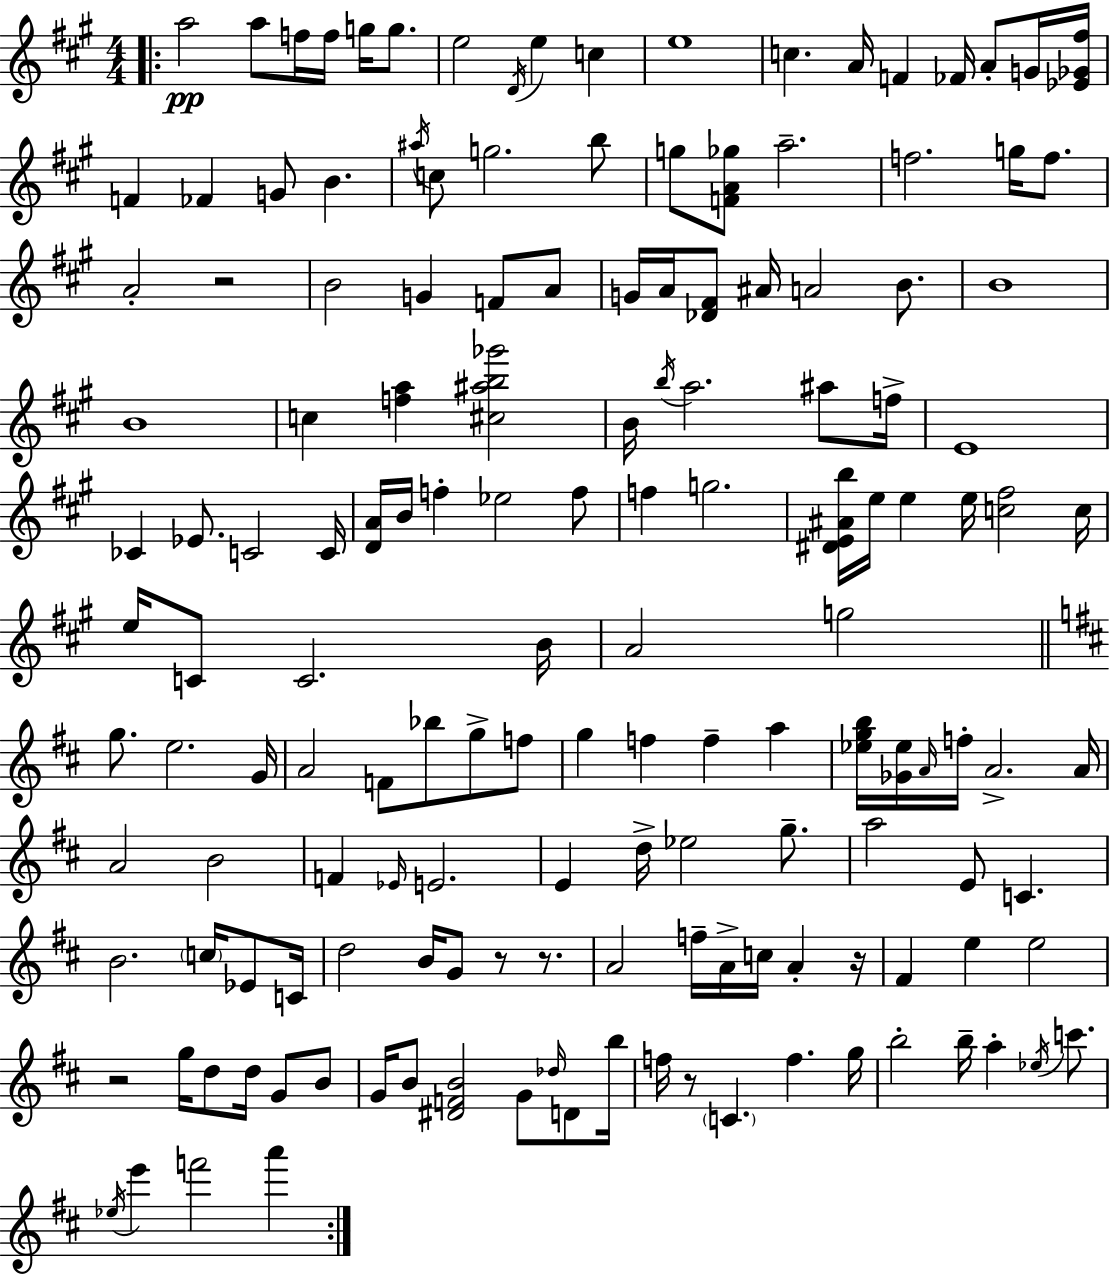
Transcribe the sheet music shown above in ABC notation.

X:1
T:
M:4/4
L:1/8
K:A
|: !pp!a4 a =f/2 =f/2 =g/2 =g3/2 | e4 {/D/2} e2 =c2 | e8 | =c3 A/2 =F2 _F/2 .A =G/2 [_E_G^f]/2 |
=F2 _F2 =G B3 | {/^a/2} =c =g6 b | =g [=FA_g] !tenuto!a6 | =f6 =g/2 =f3/2 |
.A4 z4 | B4 =G2 =F A | =G/2 A/2 [_DF] ^A/2 =A4 B3/2 | B8 |
B8 | =c2 [=fa]2 [^c^ab_g']4 | B/2 {/b/2} a6 ^a !accent!=f/2 | E8 |
_C2 _E3/2 =C4 =C/2 | [DA]/2 B/2 .=f2 _e4 =f | =f2 =g6 | [^DE^Ab]/2 e/2 e2 e/2 [=cf]4 =c/2 |
e/2 =C =C6 B/2 | A4 =g4 ||
K:D
g3/2 e6 G/2 | A4 =F _b !accent!g =f | g2 =f2 !tenuto!=f2 a2 | [_egb]/2 [_G_e]/2 {A/2} .=f/2 !accent!A6 A/2 |
A4 B4 | =F2 {_E/2} =E6 | E2 !accent!d/2 _e4 !tenuto!g3/2 | a4 E =C3 |
B6 =c/2 _E =C/2 | d4 B/2 G z z3/2 | A4 !tenuto!=f/2 !accent!A/2 =c/2 .A2 z/2 | F2 e2 e4 |
z4 g/2 d d/2 G B | G/2 B [^D=FB]4 G {_d/2} =D b/2 | =f/2 z =C3 =f3 g/2 | .b4 !tenuto!b/2 .a2 {/_e/2} =c'3/2 |
{/_e/2} =e'2 =f'4 a'2 :|